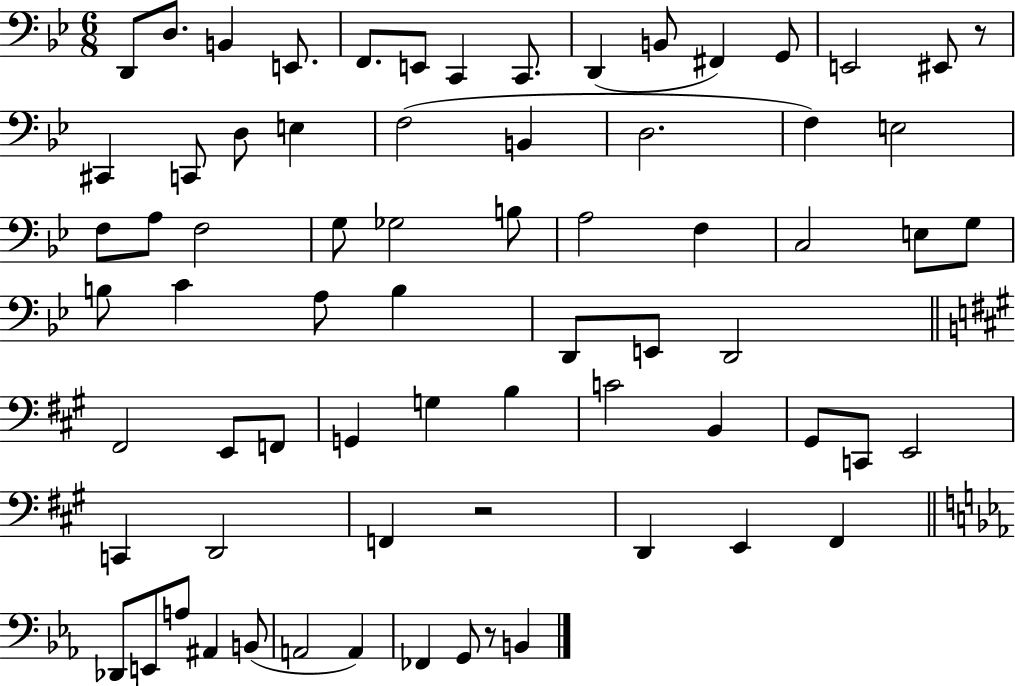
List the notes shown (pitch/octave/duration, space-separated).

D2/e D3/e. B2/q E2/e. F2/e. E2/e C2/q C2/e. D2/q B2/e F#2/q G2/e E2/h E#2/e R/e C#2/q C2/e D3/e E3/q F3/h B2/q D3/h. F3/q E3/h F3/e A3/e F3/h G3/e Gb3/h B3/e A3/h F3/q C3/h E3/e G3/e B3/e C4/q A3/e B3/q D2/e E2/e D2/h F#2/h E2/e F2/e G2/q G3/q B3/q C4/h B2/q G#2/e C2/e E2/h C2/q D2/h F2/q R/h D2/q E2/q F#2/q Db2/e E2/e A3/e A#2/q B2/e A2/h A2/q Fb2/q G2/e R/e B2/q